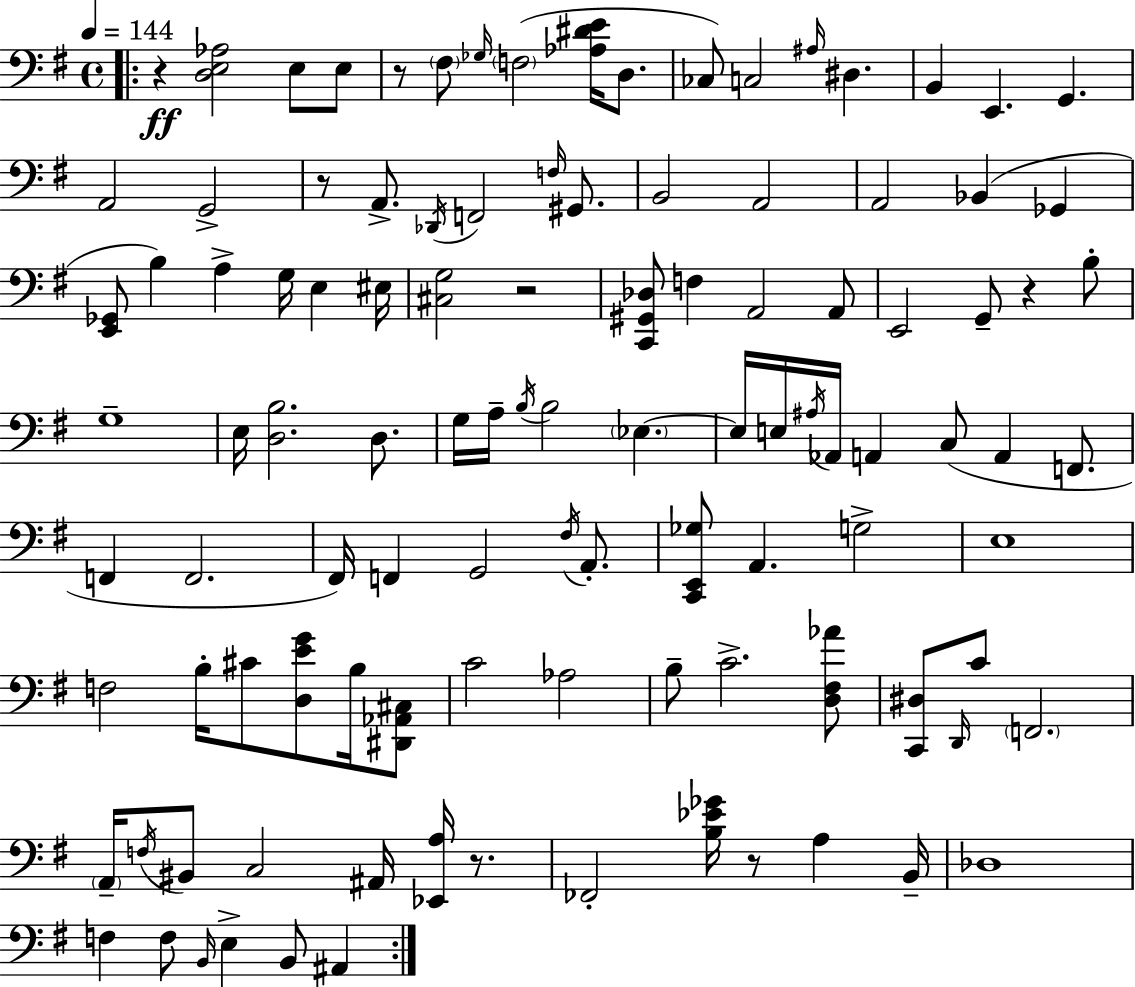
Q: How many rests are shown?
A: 7